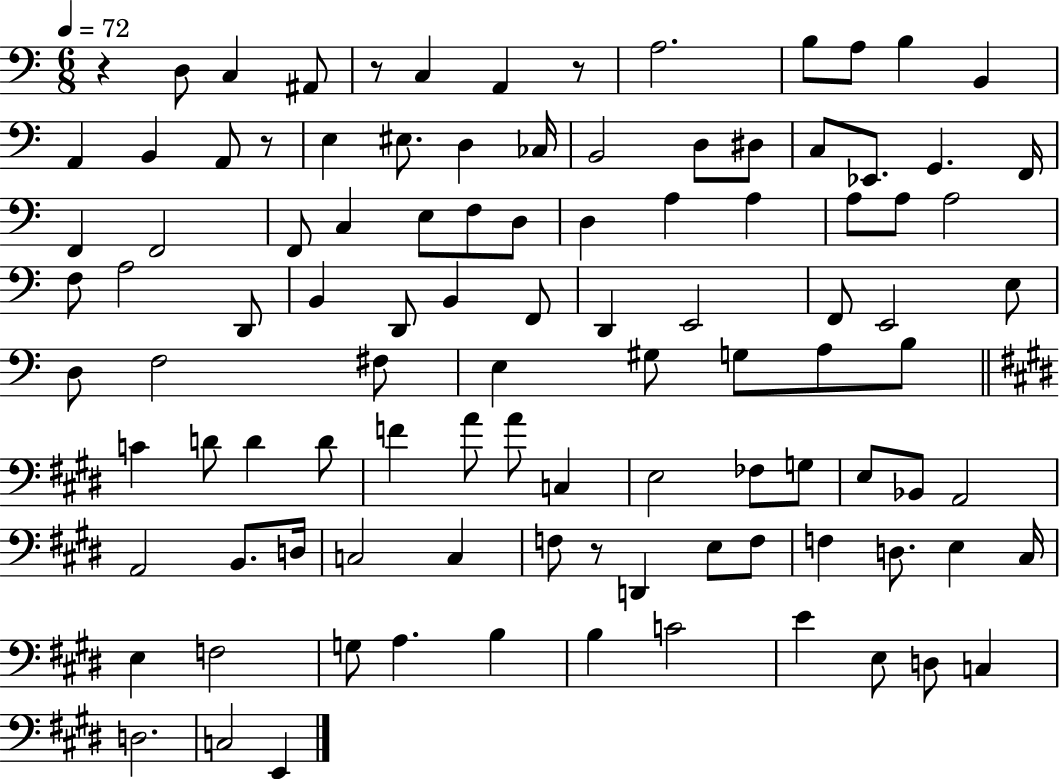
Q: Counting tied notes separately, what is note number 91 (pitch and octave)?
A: C4